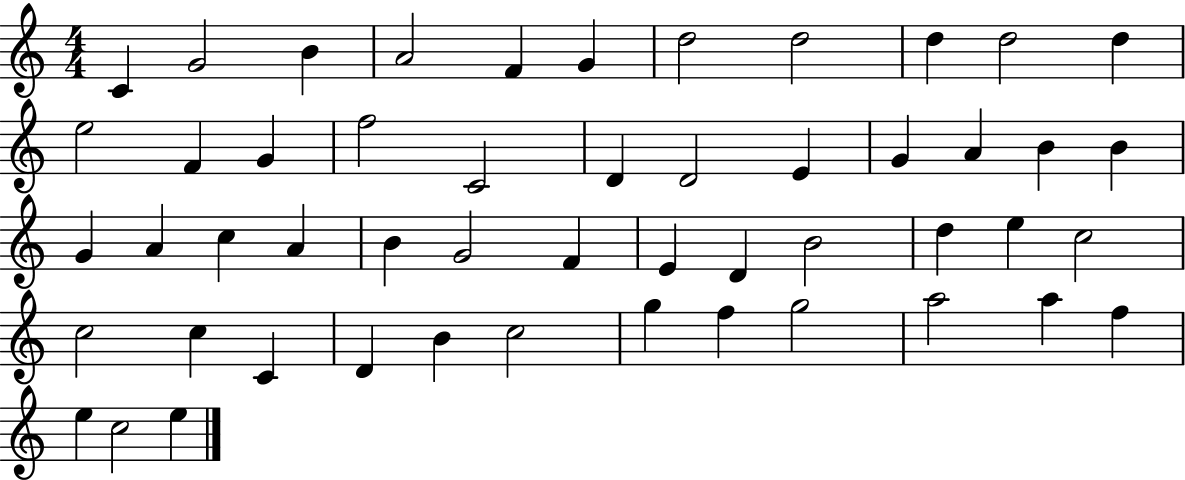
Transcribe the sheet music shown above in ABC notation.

X:1
T:
M:4/4
L:1/8
K:C
C2 G4 B2 | A4 F2 G2 | d4 d4 | d2 d4 d2 |
e4 F2 G2 | f4 C4 | D2 D4 E2 | G2 A2 B2 B2 |
G2 A2 c2 A2 | B2 G4 F2 | E2 D2 B4 | d2 e2 c4 |
c4 c2 C2 | D2 B2 c4 | g2 f2 g4 | a4 a2 f2 |
e2 c4 e2 |]